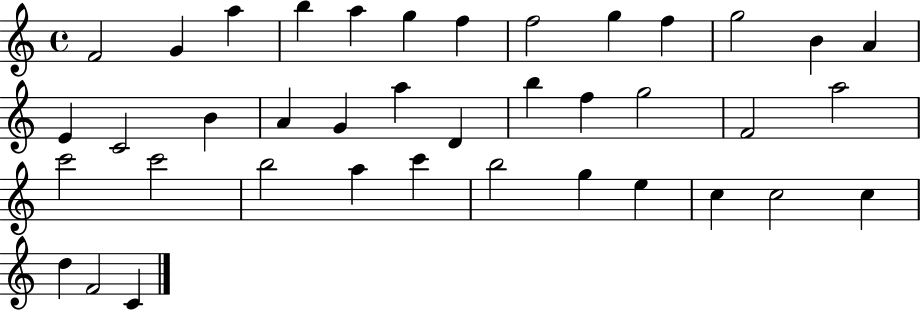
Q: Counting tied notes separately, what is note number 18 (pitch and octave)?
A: G4